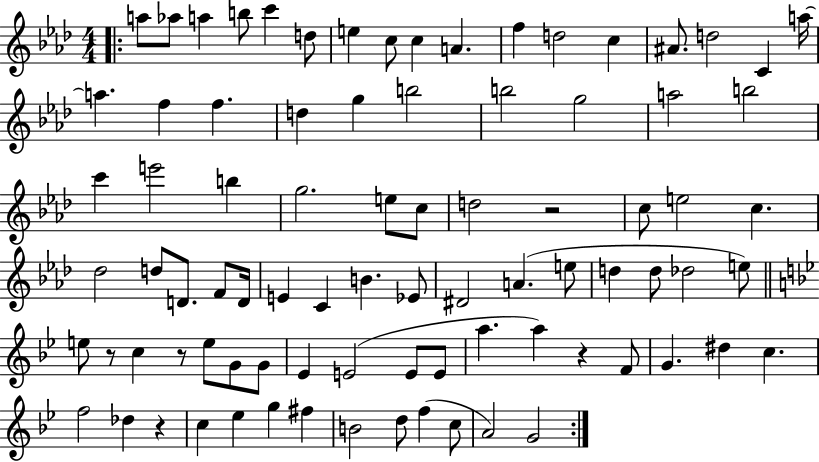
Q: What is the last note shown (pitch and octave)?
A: G4